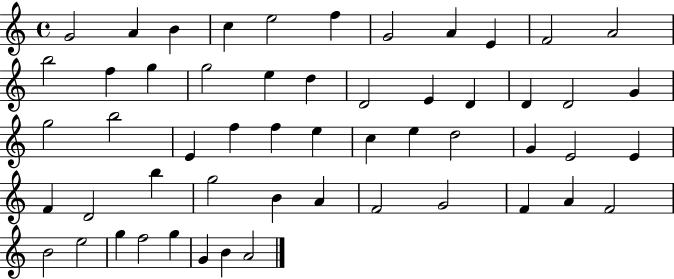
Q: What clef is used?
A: treble